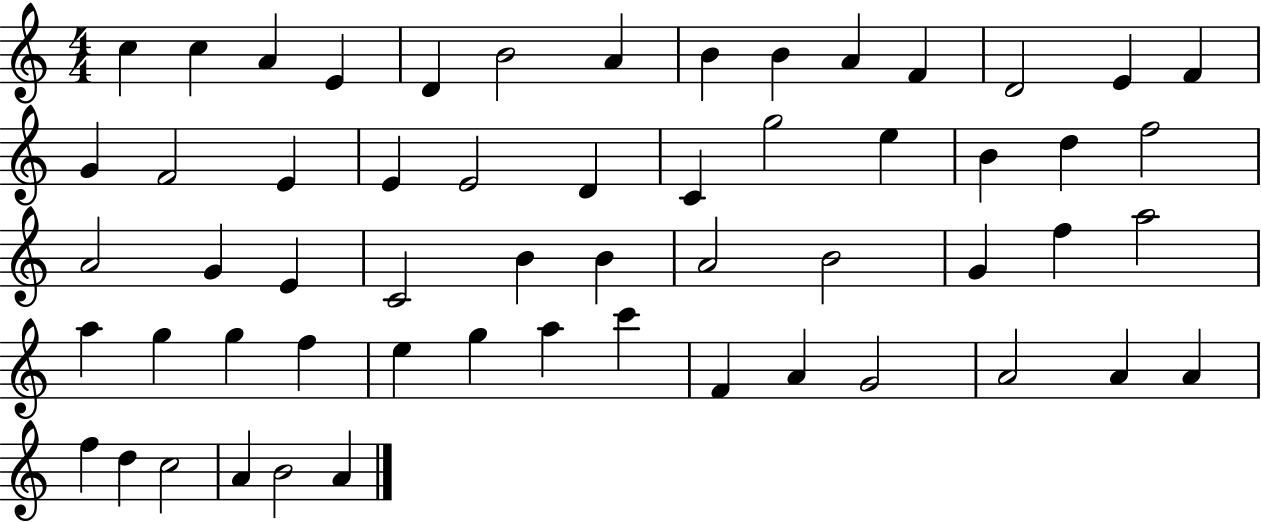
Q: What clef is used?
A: treble